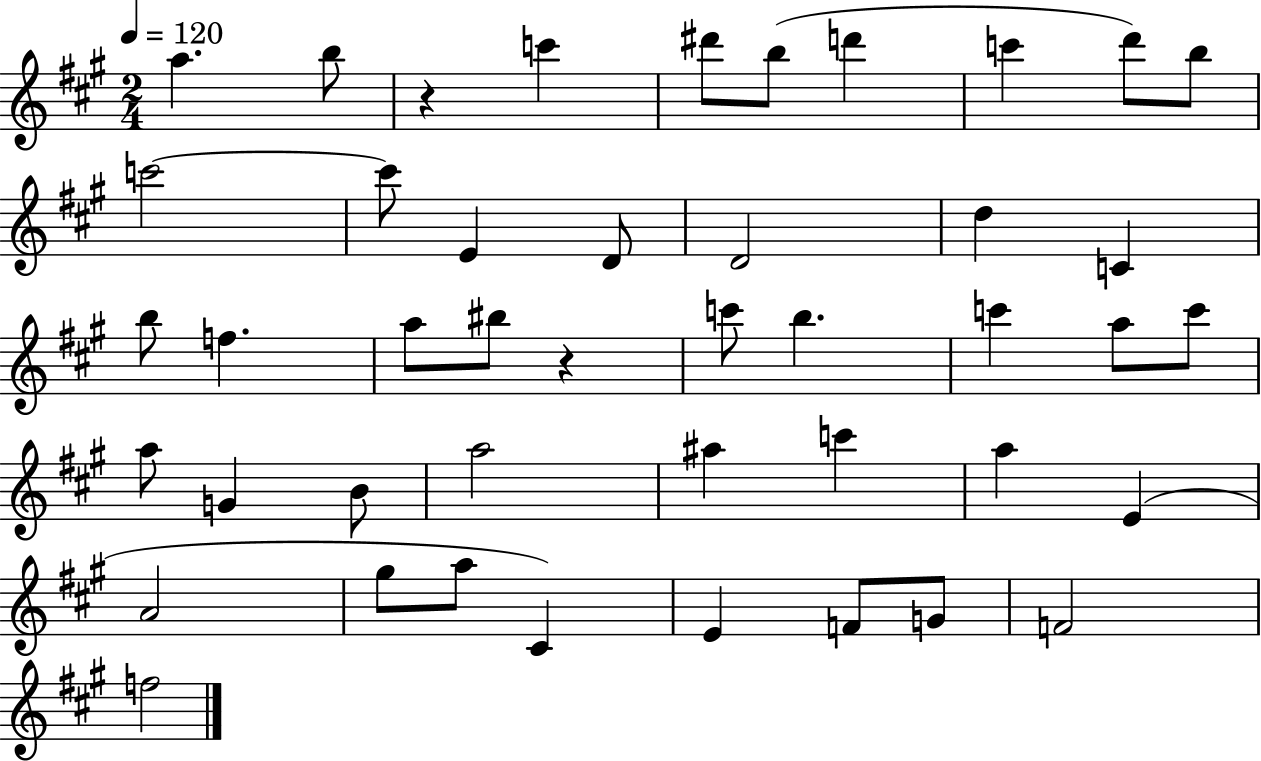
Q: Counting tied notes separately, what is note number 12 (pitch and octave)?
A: E4